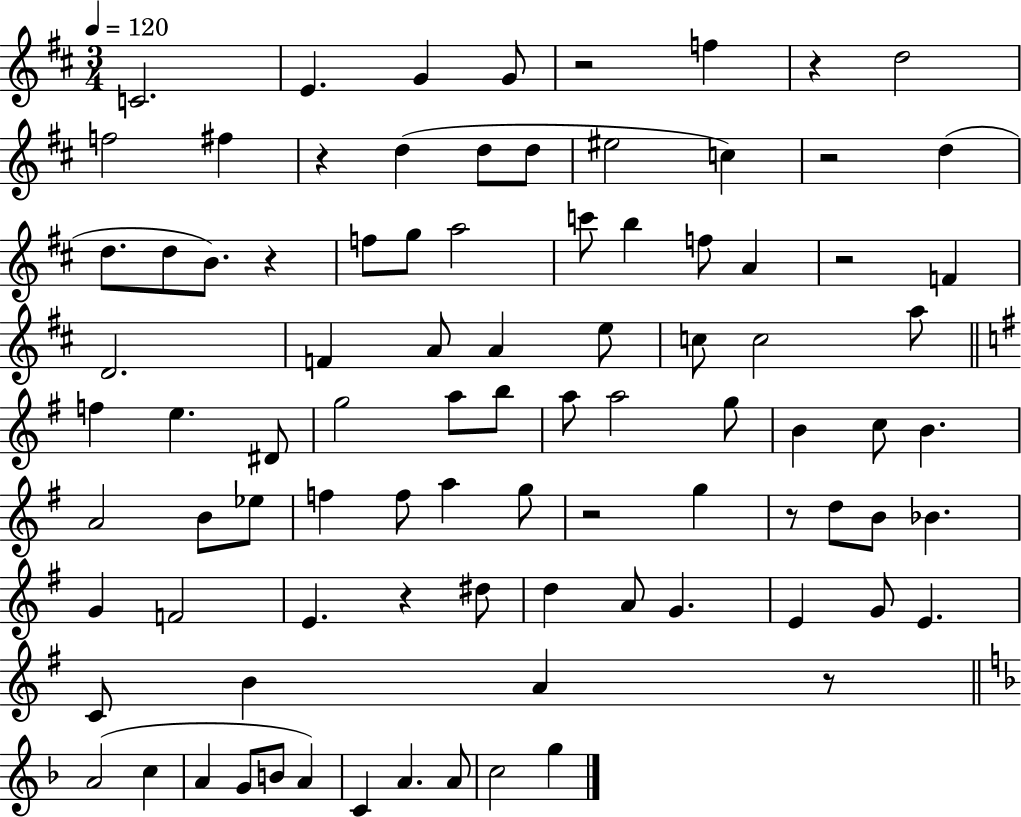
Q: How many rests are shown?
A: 10